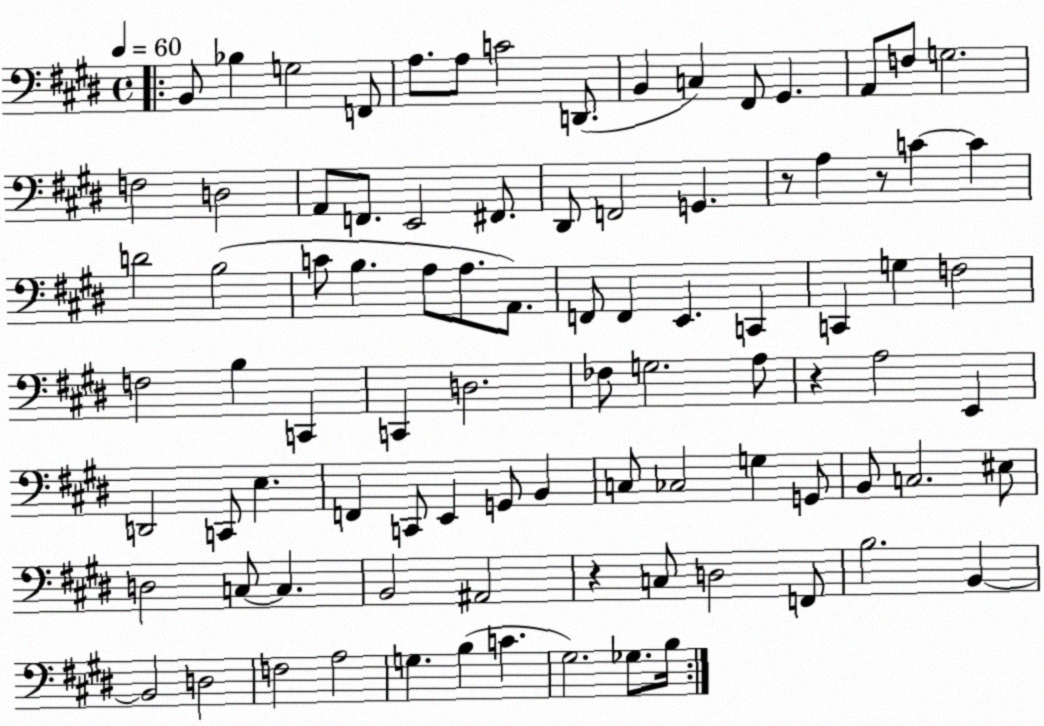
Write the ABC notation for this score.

X:1
T:
M:C
L:1/8
Q:1/4=60
K:E clef=bass
|: B,, _B,2 =G,4 =F,, | A,3/2 A, =C4 (=D,,3/2 | B,,2 =C,2) F,, G,,3 | A,, =F, =G,6 |
=F,4 =D,4 | A,, =F,,3/2 E,,4 ^F,,3/2 | D,, =F,,4 =G,,3 | z A,2 z =C2- =C2 |
=D4 (B,4 | =C B,3 A, A,3/2 A,,3/2) | =F,, =F,,2 E,,3 =C,,2 | =C,,2 =G,2 =F,4 |
=F,4 B,2 =C,,2 | =C,,2 =D,6 | _F, =G,6 A, | z2 A,4 E,,2 |
=D,,4 =C,, E,3 | =F,,2 =C,, E,,2 =G,, B,,2 | =C, _C,4 =G,2 =G,, | B,, =C,6 ^E, |
=D,4 =C,- =C,3 | B,,4 ^A,,4 | z2 =C, =D,4 =F,, | B,6 B,,2- |
B,,4 =D,4 | =F,4 A,4 | =G,3 (B,2 =C3 | G,6) _G,3/2 B,/2 :|